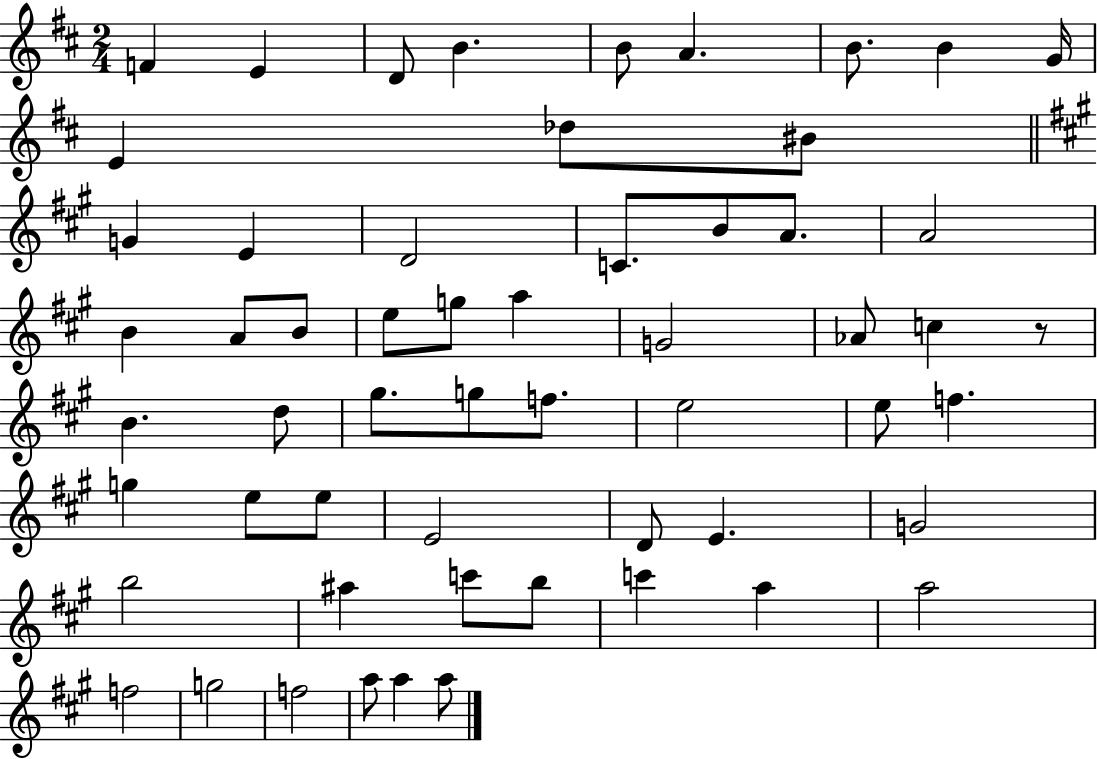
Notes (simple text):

F4/q E4/q D4/e B4/q. B4/e A4/q. B4/e. B4/q G4/s E4/q Db5/e B#4/e G4/q E4/q D4/h C4/e. B4/e A4/e. A4/h B4/q A4/e B4/e E5/e G5/e A5/q G4/h Ab4/e C5/q R/e B4/q. D5/e G#5/e. G5/e F5/e. E5/h E5/e F5/q. G5/q E5/e E5/e E4/h D4/e E4/q. G4/h B5/h A#5/q C6/e B5/e C6/q A5/q A5/h F5/h G5/h F5/h A5/e A5/q A5/e